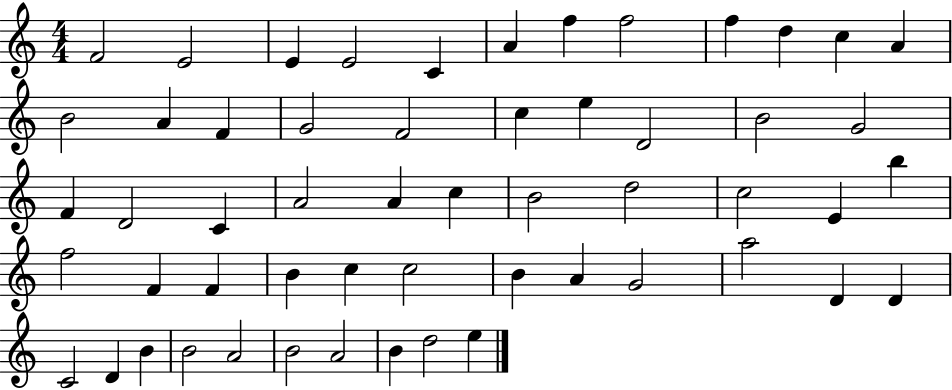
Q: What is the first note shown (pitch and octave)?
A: F4